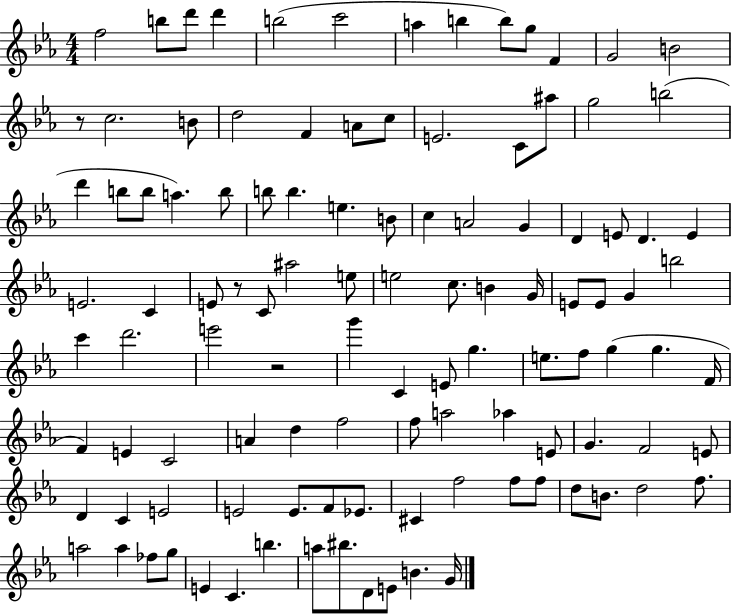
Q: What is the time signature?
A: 4/4